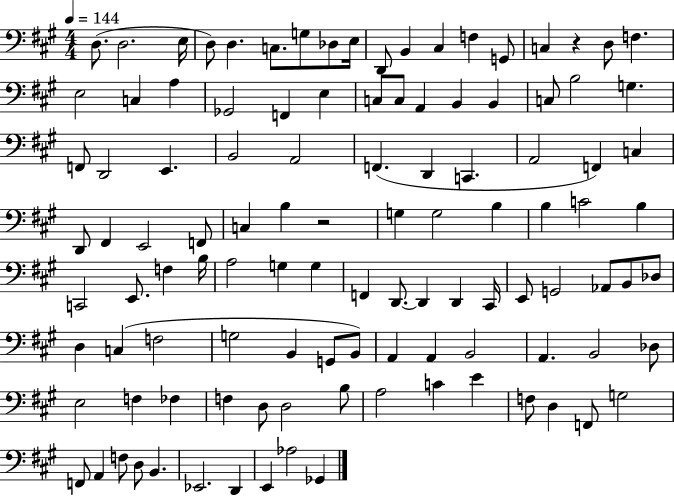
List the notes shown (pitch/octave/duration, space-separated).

D3/e. D3/h. E3/s D3/e D3/q. C3/e. G3/e Db3/e E3/s D2/e B2/q C#3/q F3/q G2/e C3/q R/q D3/e F3/q. E3/h C3/q A3/q Gb2/h F2/q E3/q C3/e C3/e A2/q B2/q B2/q C3/e B3/h G3/q. F2/e D2/h E2/q. B2/h A2/h F2/q. D2/q C2/q. A2/h F2/q C3/q D2/e F#2/q E2/h F2/e C3/q B3/q R/h G3/q G3/h B3/q B3/q C4/h B3/q C2/h E2/e. F3/q B3/s A3/h G3/q G3/q F2/q D2/e. D2/q D2/q C#2/s E2/e G2/h Ab2/e B2/e Db3/e D3/q C3/q F3/h G3/h B2/q G2/e B2/e A2/q A2/q B2/h A2/q. B2/h Db3/e E3/h F3/q Fb3/q F3/q D3/e D3/h B3/e A3/h C4/q E4/q F3/e D3/q F2/e G3/h F2/e A2/q F3/e D3/e B2/q. Eb2/h. D2/q E2/q Ab3/h Gb2/q